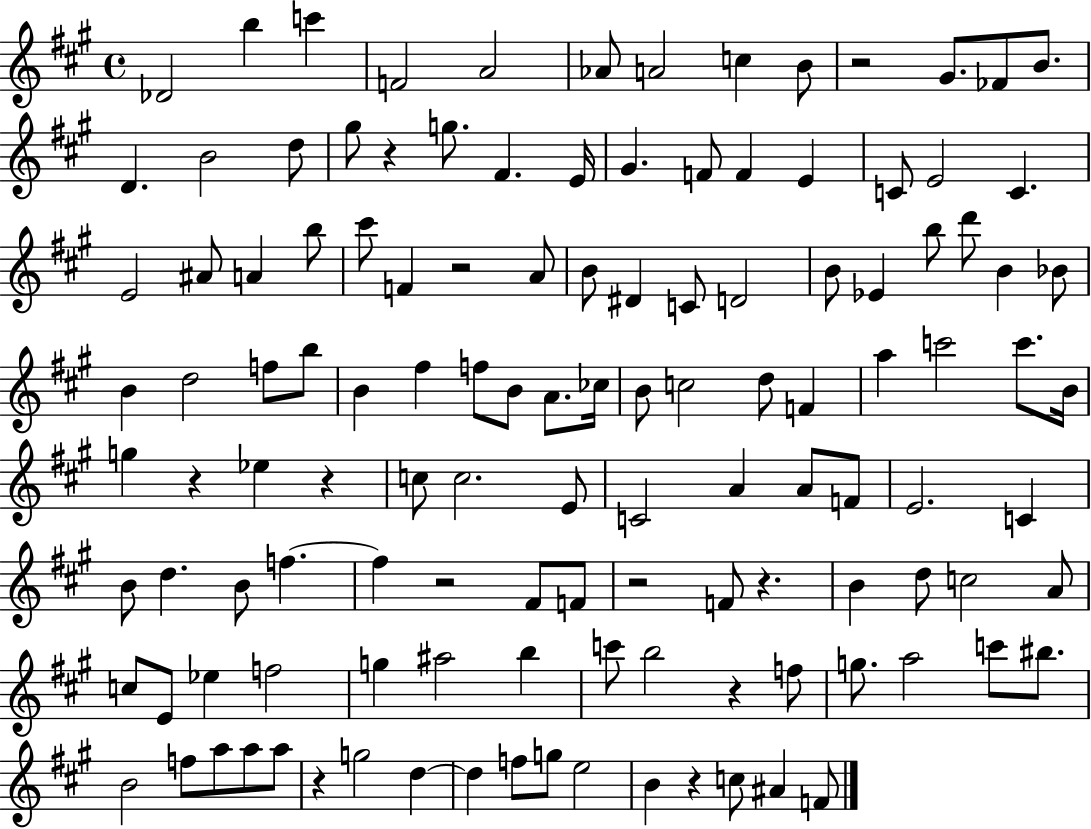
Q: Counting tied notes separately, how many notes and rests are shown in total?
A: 124